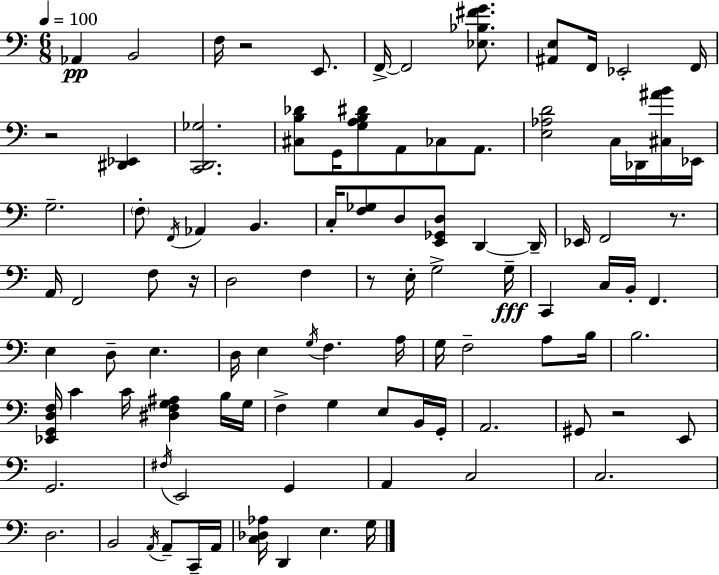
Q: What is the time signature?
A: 6/8